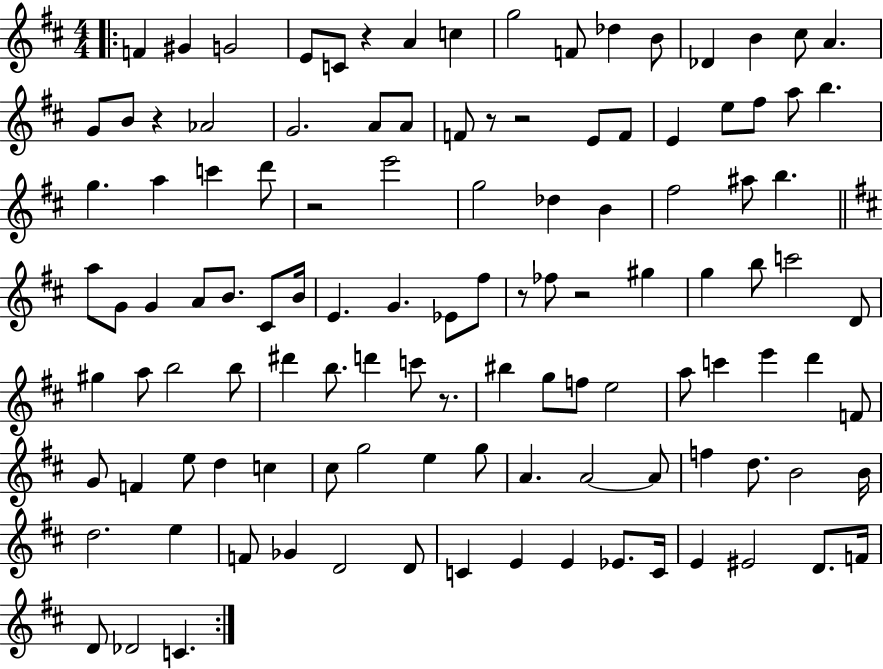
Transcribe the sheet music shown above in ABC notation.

X:1
T:
M:4/4
L:1/8
K:D
|: =F2 ^G2 =G4 | E =C z2 A2 =c2 | g4 =F _d2 B | _D2 B2 c A3 |
G B z2 _A4 | G6 A A | =F z z4 E =F | E2 e f a b3 |
g3 a2 =c'2 d' | z4 e'4 | g4 _d2 B2 | f4 ^a b3 ||
K:Bm
a G G2 A B3/2 C B/2 | E3 G3 _E f | z _f z4 ^g2 | g2 b =c'4 D |
^g2 a b4 b | ^d'2 b3/2 =d'2 =c' z3/2 | ^b2 g =f e4 | a =c'2 e'2 d'2 =F |
G =F2 e d2 =c2 | c g4 e2 g | A3 A4- A | =f2 d3/2 B4 B/2 |
d6 e2 | =F _G2 D4 D | =C2 E2 E2 _E3/2 =C/2 | E2 ^E4 D3/2 =F/2 |
D _D4 =C3 :|